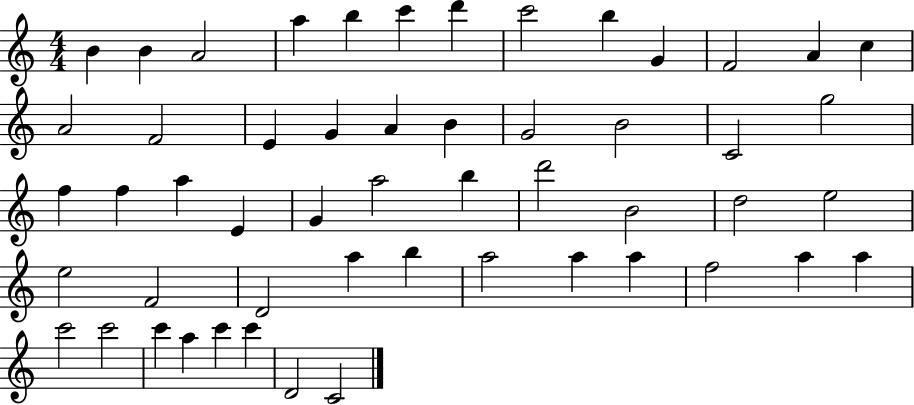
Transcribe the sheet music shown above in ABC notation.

X:1
T:
M:4/4
L:1/8
K:C
B2 B2 A4 | a2 b2 c'2 d'2 | c'4 b2 G2 | F4 A2 c2 |
A4 F4 | E2 G2 A2 B2 | G4 B4 | C4 g4 |
f2 f2 a2 E2 | G2 a4 b2 | d'4 B4 | d4 e4 |
e4 F4 | D4 a2 b2 | a4 a2 a2 | f4 a2 a2 |
c'4 c'4 | c'2 a2 c'2 c'2 | D4 C4 |]